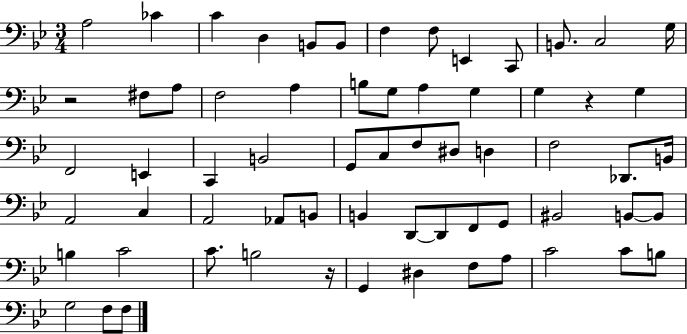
A3/h Cb4/q C4/q D3/q B2/e B2/e F3/q F3/e E2/q C2/e B2/e. C3/h G3/s R/h F#3/e A3/e F3/h A3/q B3/e G3/e A3/q G3/q G3/q R/q G3/q F2/h E2/q C2/q B2/h G2/e C3/e F3/e D#3/e D3/q F3/h Db2/e. B2/s A2/h C3/q A2/h Ab2/e B2/e B2/q D2/e D2/e F2/e G2/e B#2/h B2/e B2/e B3/q C4/h C4/e. B3/h R/s G2/q D#3/q F3/e A3/e C4/h C4/e B3/e G3/h F3/e F3/e